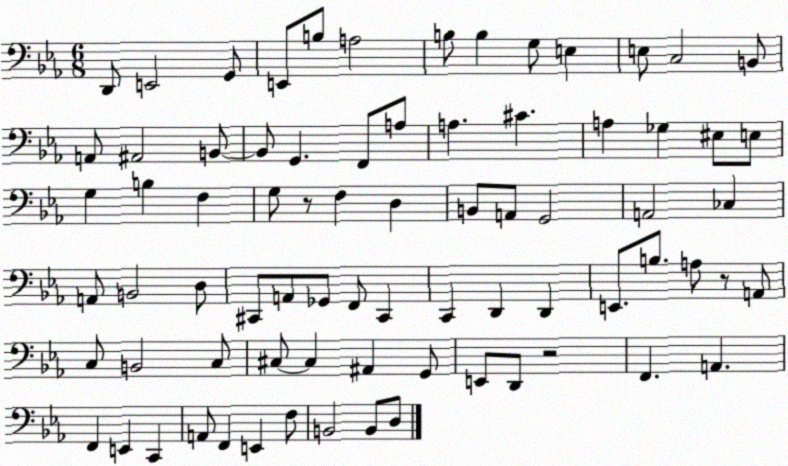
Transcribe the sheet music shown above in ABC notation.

X:1
T:
M:6/8
L:1/8
K:Eb clef=bass
D,, =E,,4 G,, | =E,, =B, =A,4 | =B, =B,2 G, =E,2 | =E, C,4 =B,, |
=A,, ^A,,4 =B,,- | =B,, G,,3 F,, =A, | =A,3 ^C3 | =A,2 _G,2 ^E, =E, |
G,2 =B,2 F,2 | G, z F,2 D,2 | =B,, =A,, G,,4 | =A,,4 _C,2 |
=A,, =B,,4 D, | ^C,, =A,, _G,, F,, ^C,,2 | C,,2 D,,2 D,,2 | =E,,3/2 =B,3/2 =A, z =A,, |
C, =B,,4 C, | ^C,- ^C,2 ^A,,2 G,, | =E,, D,, z4 | F,,3 =A,,3 |
F,,2 =E,,2 C,,2 | =A,, F,,2 =E,,2 F, | =B,,4 =B,, D, |]